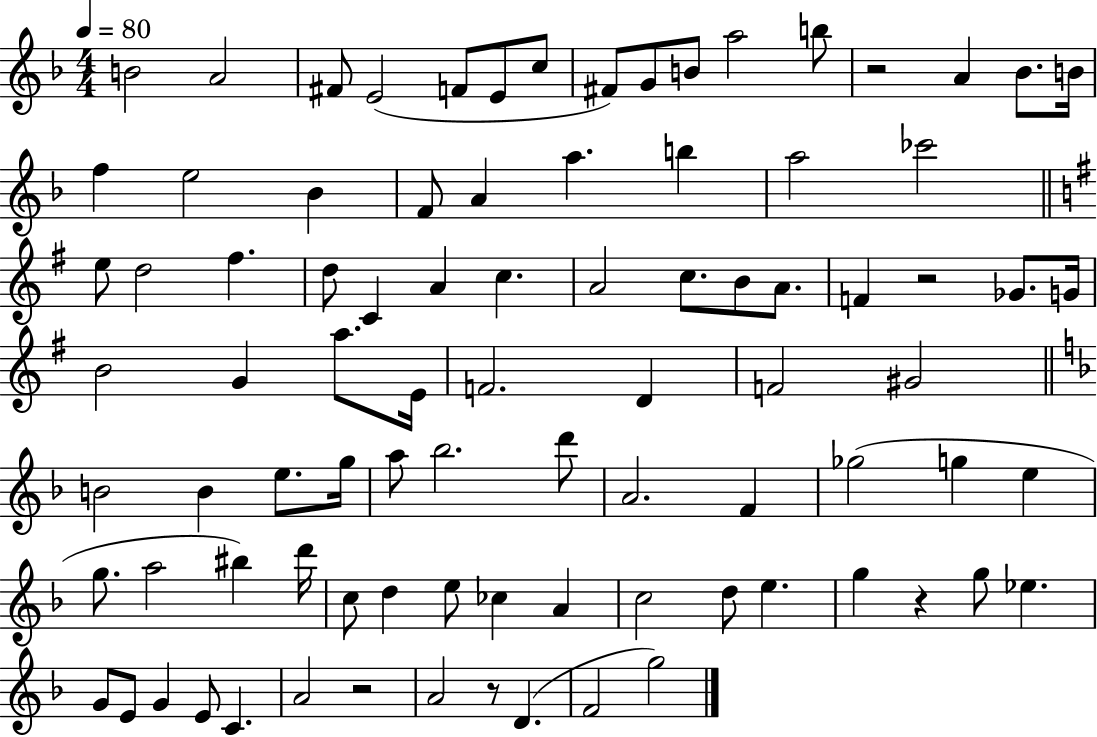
{
  \clef treble
  \numericTimeSignature
  \time 4/4
  \key f \major
  \tempo 4 = 80
  b'2 a'2 | fis'8 e'2( f'8 e'8 c''8 | fis'8) g'8 b'8 a''2 b''8 | r2 a'4 bes'8. b'16 | \break f''4 e''2 bes'4 | f'8 a'4 a''4. b''4 | a''2 ces'''2 | \bar "||" \break \key g \major e''8 d''2 fis''4. | d''8 c'4 a'4 c''4. | a'2 c''8. b'8 a'8. | f'4 r2 ges'8. g'16 | \break b'2 g'4 a''8. e'16 | f'2. d'4 | f'2 gis'2 | \bar "||" \break \key d \minor b'2 b'4 e''8. g''16 | a''8 bes''2. d'''8 | a'2. f'4 | ges''2( g''4 e''4 | \break g''8. a''2 bis''4) d'''16 | c''8 d''4 e''8 ces''4 a'4 | c''2 d''8 e''4. | g''4 r4 g''8 ees''4. | \break g'8 e'8 g'4 e'8 c'4. | a'2 r2 | a'2 r8 d'4.( | f'2 g''2) | \break \bar "|."
}